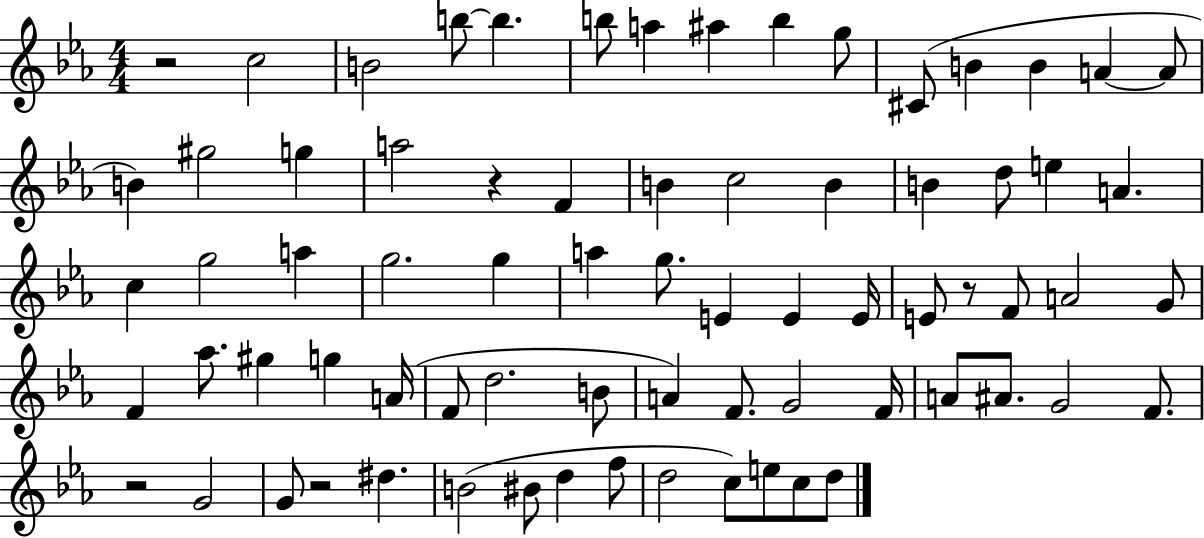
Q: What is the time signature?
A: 4/4